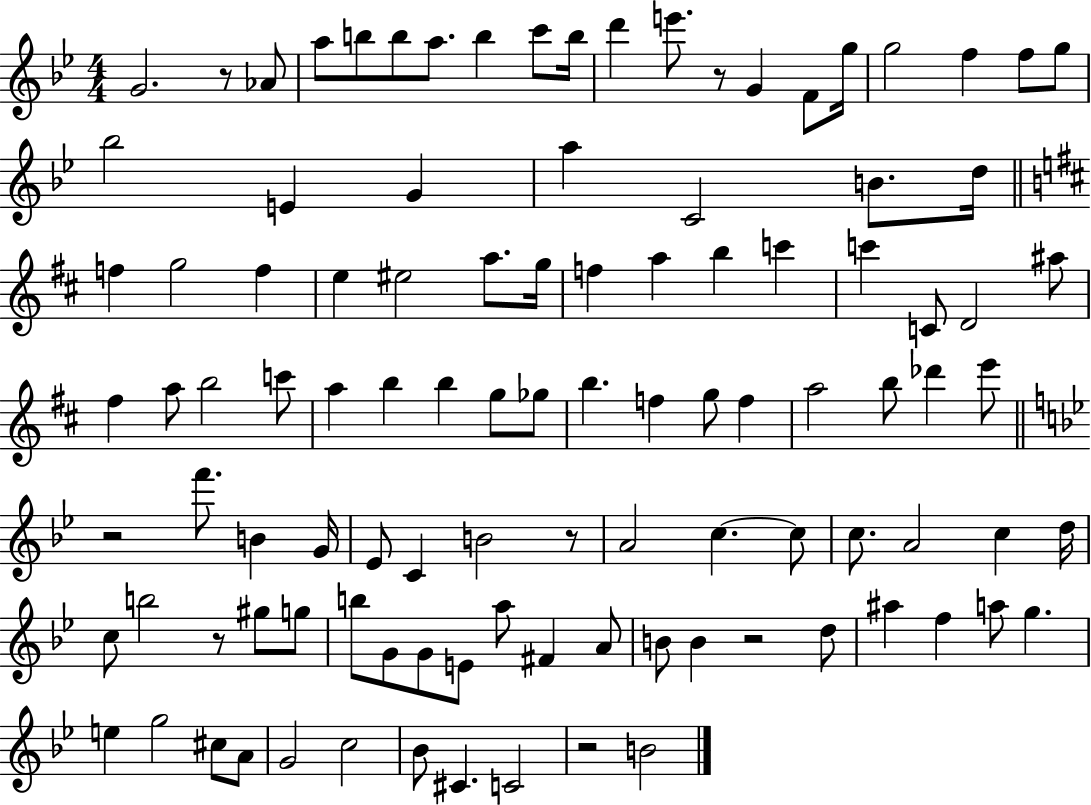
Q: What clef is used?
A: treble